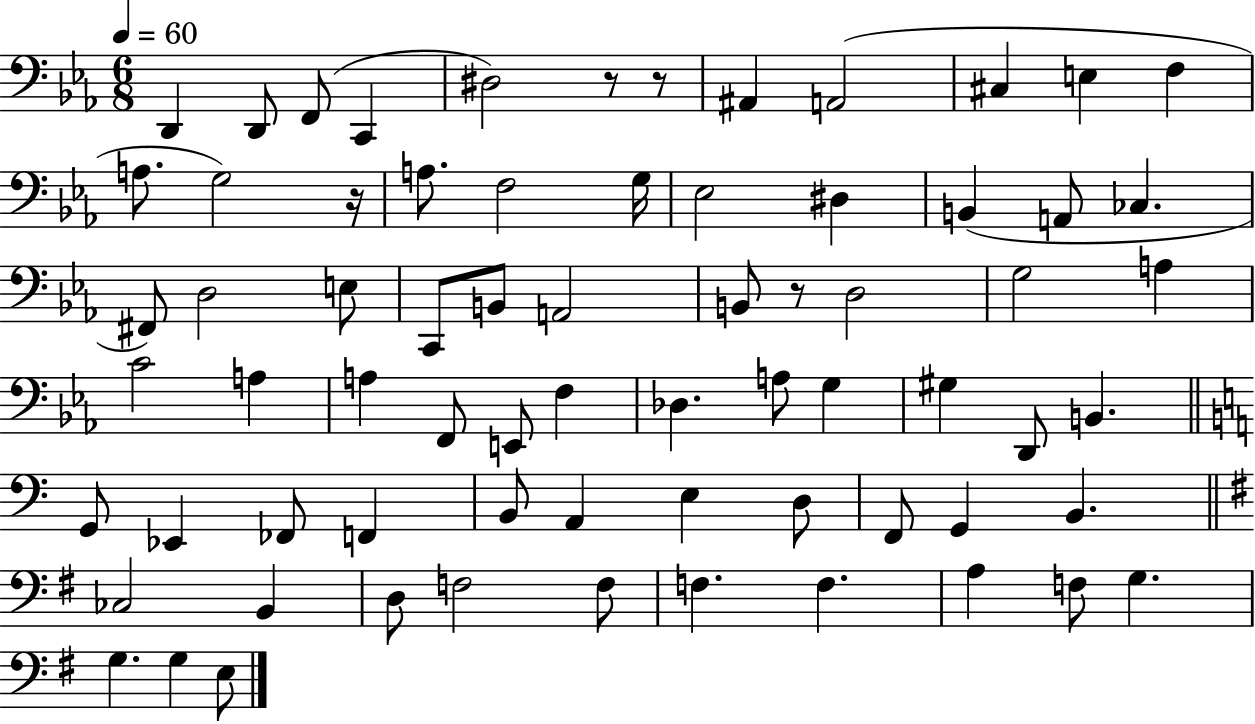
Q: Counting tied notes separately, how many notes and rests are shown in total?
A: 70